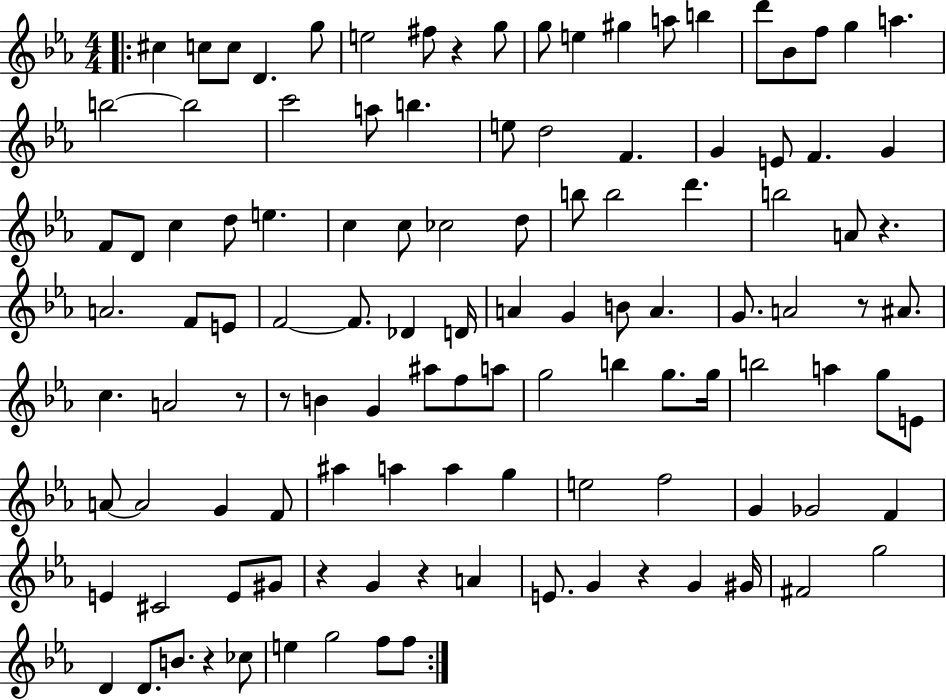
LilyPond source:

{
  \clef treble
  \numericTimeSignature
  \time 4/4
  \key ees \major
  \repeat volta 2 { \bar ".|:" cis''4 c''8 c''8 d'4. g''8 | e''2 fis''8 r4 g''8 | g''8 e''4 gis''4 a''8 b''4 | d'''8 bes'8 f''8 g''4 a''4. | \break b''2~ b''2 | c'''2 a''8 b''4. | e''8 d''2 f'4. | g'4 e'8 f'4. g'4 | \break f'8 d'8 c''4 d''8 e''4. | c''4 c''8 ces''2 d''8 | b''8 b''2 d'''4. | b''2 a'8 r4. | \break a'2. f'8 e'8 | f'2~ f'8. des'4 d'16 | a'4 g'4 b'8 a'4. | g'8. a'2 r8 ais'8. | \break c''4. a'2 r8 | r8 b'4 g'4 ais''8 f''8 a''8 | g''2 b''4 g''8. g''16 | b''2 a''4 g''8 e'8 | \break a'8~ a'2 g'4 f'8 | ais''4 a''4 a''4 g''4 | e''2 f''2 | g'4 ges'2 f'4 | \break e'4 cis'2 e'8 gis'8 | r4 g'4 r4 a'4 | e'8. g'4 r4 g'4 gis'16 | fis'2 g''2 | \break d'4 d'8. b'8. r4 ces''8 | e''4 g''2 f''8 f''8 | }
}